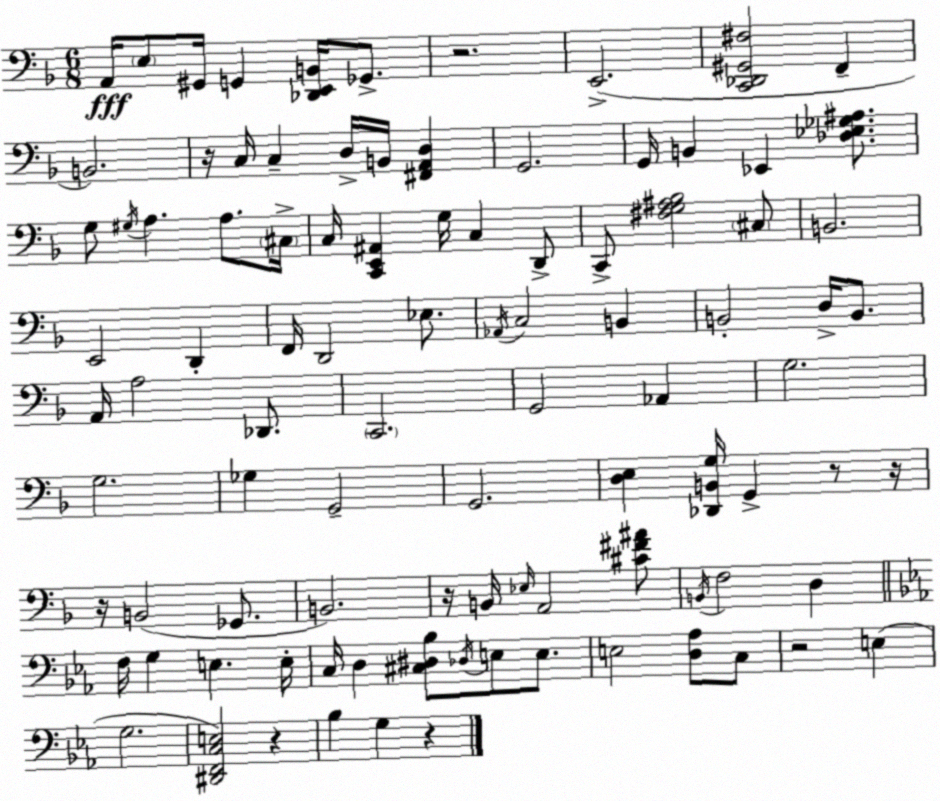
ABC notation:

X:1
T:
M:6/8
L:1/8
K:Dm clef=bass
!fff!A,,/2 E, ^G,,/2 =G,,2 [_D,,E,,=B,,]/2 !accent!_G,,3/2 | z6 | (!accent!E,,6 | [C,,_D,,^G,,^F,]4 !tenuto!=F,,2 |
=B,,6) | z/2 C,/2 !tenuto!C,2 !accent!D,/2 =B,,/2 [^F,,A,,D,]2 | G,,6 | G,,/2 =B,,2 _E,,2 [_D,_E,_G,^A,]3/2 |
G, {/^G,/2} A,3 A,3/2 !accent!^C,/2 | C,/2 [C,,E,,^A,,]2 G,/2 C,2 !accent!D,, | !accent!C,, [^F,G,^A,B,]4 ^C, | =B,,6 |
E,,4 .D,,2 | F,,/2 D,,4 _E,3/2 | {/_A,,/2} C,4 =B,,2 | .=B,,4 !accent!D,/2 =B,,3/2 |
A,,/2 A,4 _D,,3/2 | C,,6 | G,,4 _A,,2 | G,6 |
G,6 | _G,2 !tenuto!=G,,4 | G,,6 | [D,E,]2 [_D,,=B,,G,]/2 !accent!G,,2 z z/2 |
z/2 (=B,,4 _G,,3/2 | =B,,6) | z/2 =B,,/2 {_E,/2} A,,4 [^C^F^A] | {/=B,,/2} F,4 D,2 ||
K:Eb clef=bass
F,/2 G,2 =E,3 .=E,/2 | C,/2 D,2 [^C,^D,B,] {/_D,/2} =E, =E,3/2 | =E,4 [D,A,] C, | z4 (=E,2 |
G,6 | [^D,,F,,C,=E,]4) z2 | B,2 G,2 z2 |]